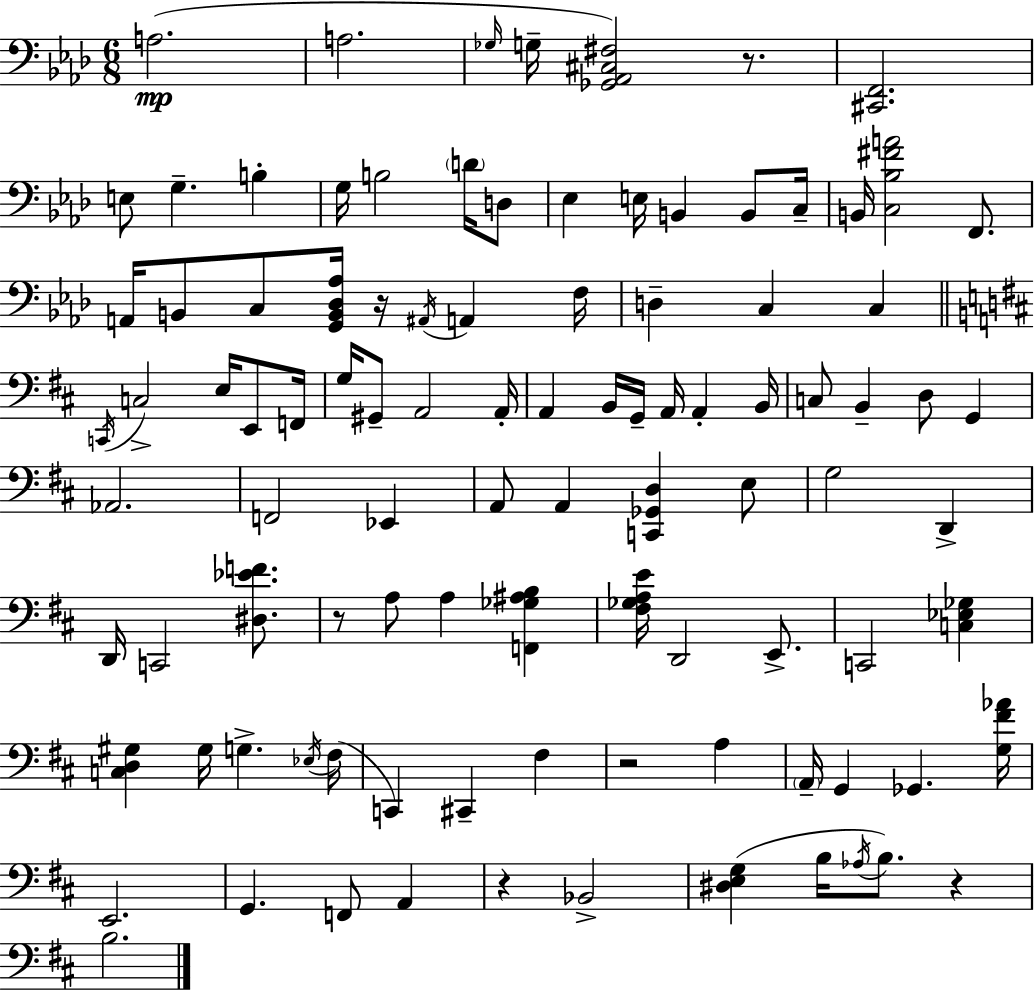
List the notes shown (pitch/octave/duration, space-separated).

A3/h. A3/h. {Gb3/s} G3/s [Gb2,Ab2,C#3,F#3]/h R/e. [C#2,F2]/h. E3/e G3/q. B3/q G3/s B3/h D4/s D3/e Eb3/q E3/s B2/q B2/e C3/s B2/s [C3,Bb3,F#4,A4]/h F2/e. A2/s B2/e C3/e [G2,B2,Db3,Ab3]/s R/s {A#2/s} A2/q F3/s D3/q C3/q C3/q {C2/s} C3/h E3/s E2/e F2/s G3/s G#2/e A2/h A2/s A2/q B2/s G2/s A2/s A2/q B2/s C3/e B2/q D3/e G2/q Ab2/h. F2/h Eb2/q A2/e A2/q [C2,Gb2,D3]/q E3/e G3/h D2/q D2/s C2/h [D#3,Eb4,F4]/e. R/e A3/e A3/q [F2,Gb3,A#3,B3]/q [F#3,Gb3,A3,E4]/s D2/h E2/e. C2/h [C3,Eb3,Gb3]/q [C3,D3,G#3]/q G#3/s G3/q. {Eb3/s} F#3/s C2/q C#2/q F#3/q R/h A3/q A2/s G2/q Gb2/q. [G3,F#4,Ab4]/s E2/h. G2/q. F2/e A2/q R/q Bb2/h [D#3,E3,G3]/q B3/s {Ab3/s} B3/e. R/q B3/h.